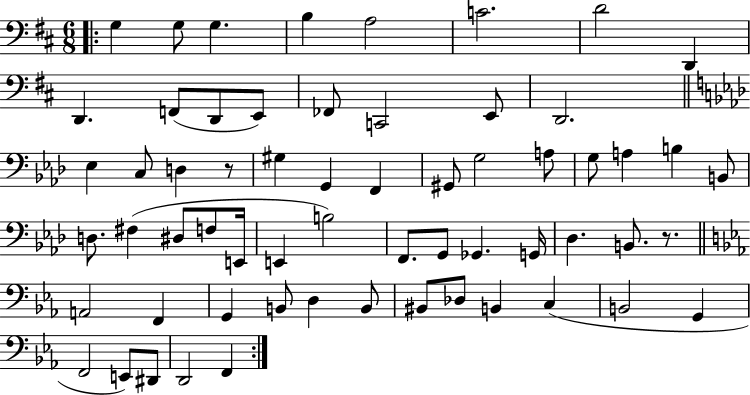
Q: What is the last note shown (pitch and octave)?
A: F2